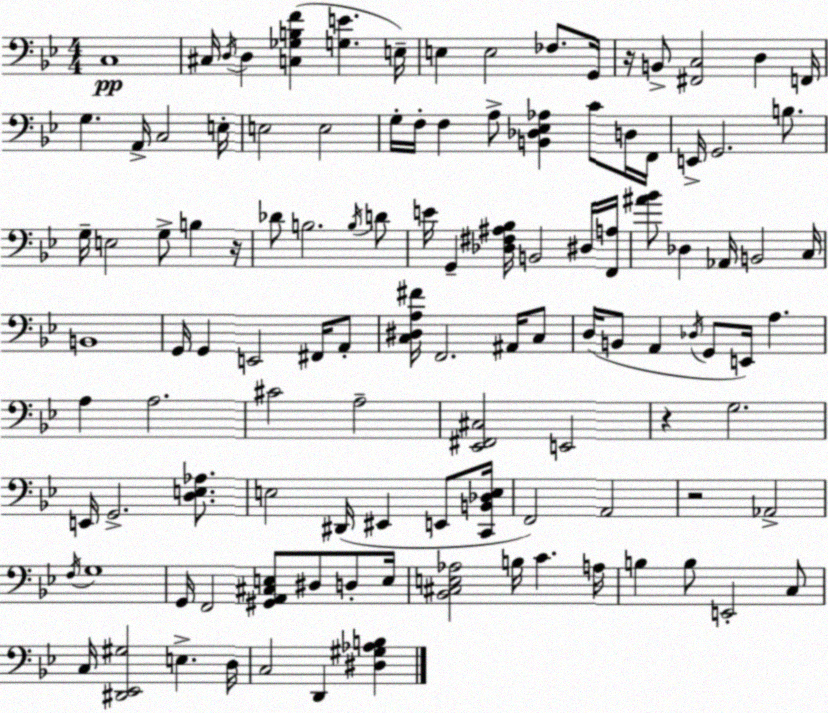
X:1
T:
M:4/4
L:1/8
K:Gm clef=bass
!pp!C,8 | ^C,/2 {/D,/2} D,2 ([=C,_G,=B,F]2 [=G,=E]3 !tenuto!=E,/2) | =E,2 =E,4 _F,3/2 G,,/2 | z/2 !accent!=B,, [^F,,C,]4 D,2 =F,,/2 |
G,3 !accent!A,,/2 C,4 .=E,/2 | =E,4 =E,4 | .G,/2 .F,/2 F,2 !accent!A, [=B,,_D,E,_A,]2 C =D,/2 F,,/2 | !accent!=E,,/2 G,,6 =B,3/2 |
!tenuto!G,/2 =E,4 !accent!G, =B,2 z/2 | _D =B,6 {/=B,/2} =D | =E/2 !tenuto!G,,2 [_D,^F,^A,B,]/2 =B,,4 ^D,/2 [=F,,=A,]/2 | [^AB] _D,2 _A,,/2 =B,,4 C,/2 |
=B,,8 | G,,/2 G,,2 =E,,4 ^F,,/2 .A,, | [C,^D,A,^F]/2 =F,,6 ^A,,/2 C, | (D,/2 =B,, A,,2 {/_D,/2} G,, =E,,/2) A,3 |
A,2 A,6 | ^C4 !tenuto!A,4 | [E,,^F,,^C,]4 =E,,4 | z2 G,6 |
=E,,/2 !accent!G,,6 [D,=E,_A,]3/2 | =E,4 (^D,,/2 ^E,,2 =E,, [C,,=B,,_D,=E,]/2 | F,,4) A,,4 | z4 !accent!_A,,4 |
{/F,/2} G,8 | G,,/2 F,,4 [^G,,A,,^C,=E,] ^D, .=D, =E,/2 | [B,,^C,=E,_A,]4 =B,/2 =C3 =A,/2 | =B,2 =B, .=E,,4 C, |
C,/2 [^D,,E,,^G,]4 !accent!=E,3 =D,/2 | C,4 D,,2 [^D,^G,_A,=B,]2 |]